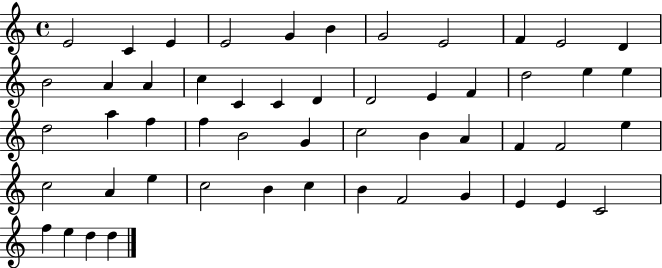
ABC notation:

X:1
T:
M:C
L:1/8
K:C
E4 C2 E2 | E4 G2 B2 | G4 E4 | F2 E4 D2 |
B4 A2 A2 | c2 C2 C2 D2 | D4 E2 F2 | d4 e2 e2 |
d4 a2 f2 | f2 B4 G2 | c4 B2 A2 | F2 F4 e2 |
c4 A2 e2 | c4 B2 c2 | B2 F4 G2 | E2 E2 C4 |
f2 e2 d2 d2 |]